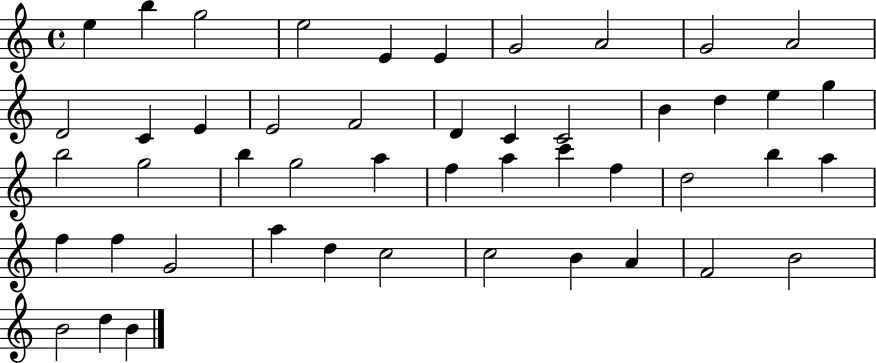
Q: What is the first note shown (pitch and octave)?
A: E5